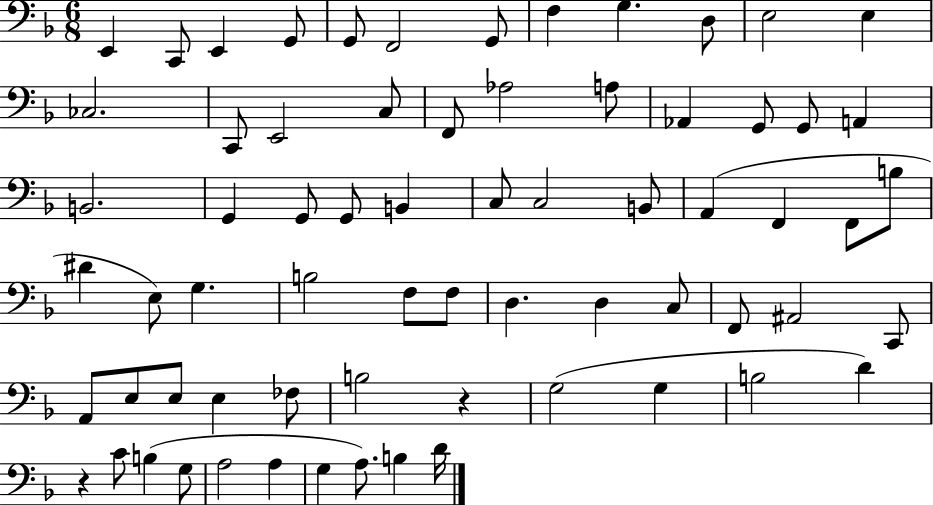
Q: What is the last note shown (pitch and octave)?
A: D4